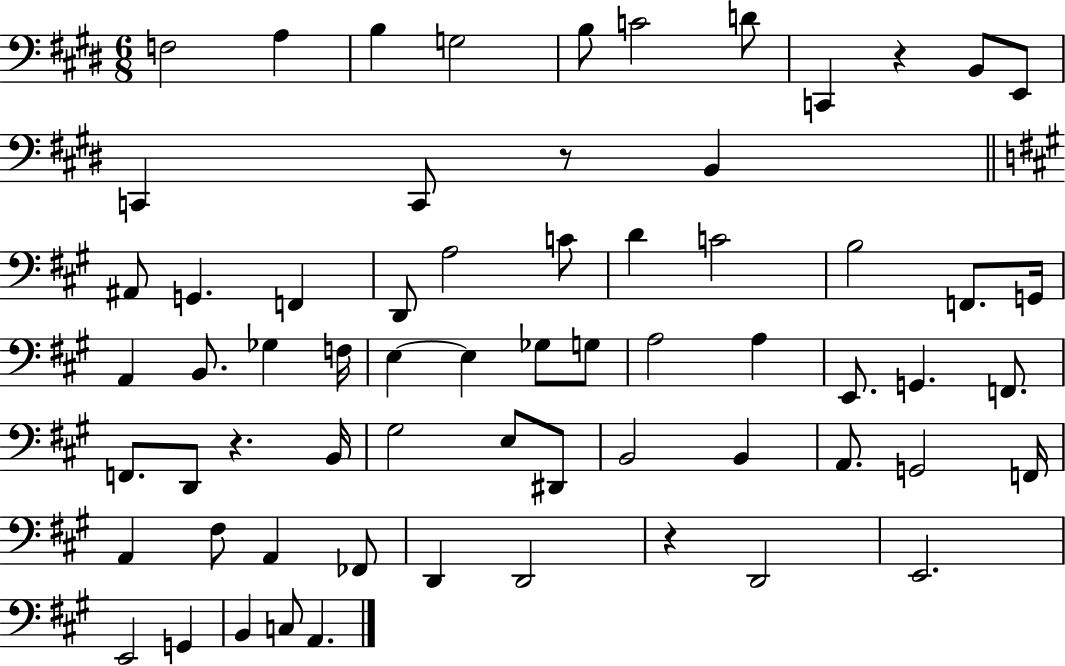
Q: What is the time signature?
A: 6/8